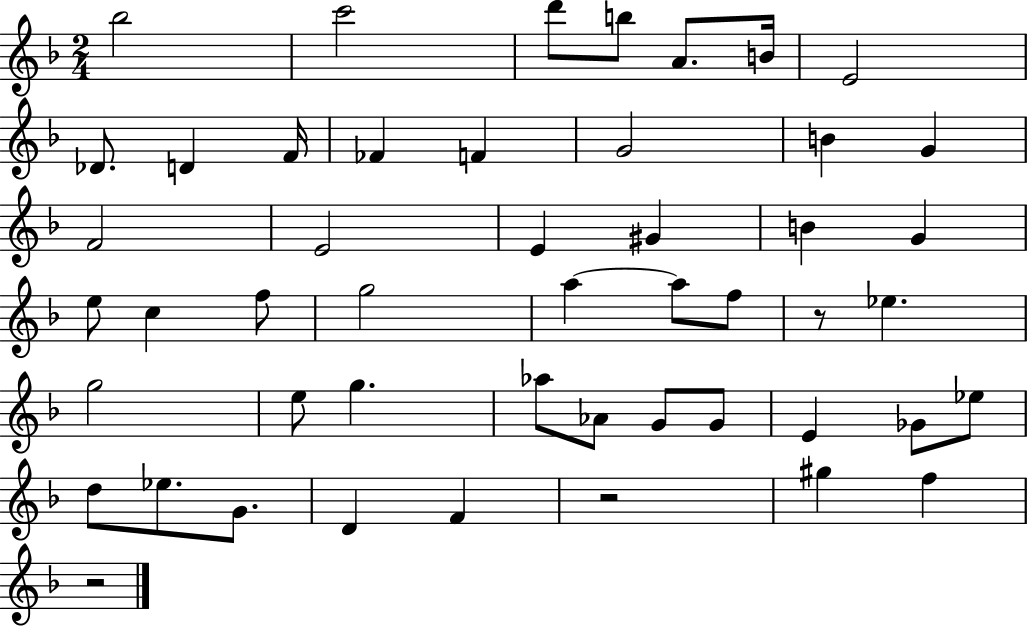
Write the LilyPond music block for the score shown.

{
  \clef treble
  \numericTimeSignature
  \time 2/4
  \key f \major
  bes''2 | c'''2 | d'''8 b''8 a'8. b'16 | e'2 | \break des'8. d'4 f'16 | fes'4 f'4 | g'2 | b'4 g'4 | \break f'2 | e'2 | e'4 gis'4 | b'4 g'4 | \break e''8 c''4 f''8 | g''2 | a''4~ a''8 f''8 | r8 ees''4. | \break g''2 | e''8 g''4. | aes''8 aes'8 g'8 g'8 | e'4 ges'8 ees''8 | \break d''8 ees''8. g'8. | d'4 f'4 | r2 | gis''4 f''4 | \break r2 | \bar "|."
}